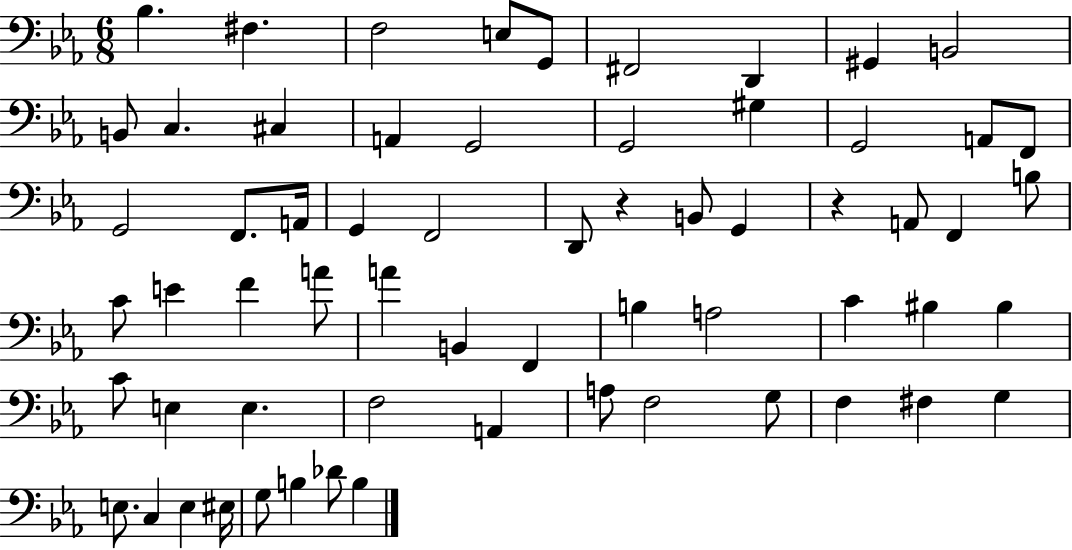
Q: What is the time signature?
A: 6/8